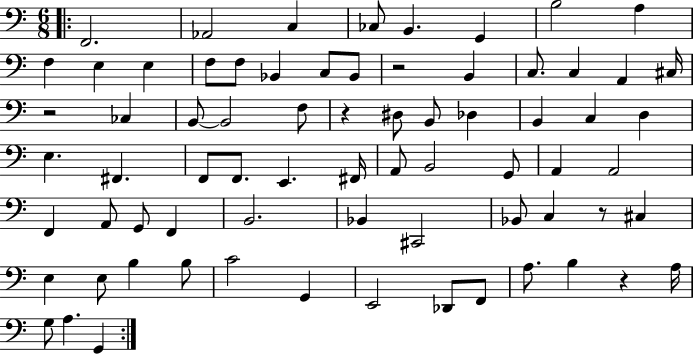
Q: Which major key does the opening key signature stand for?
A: C major